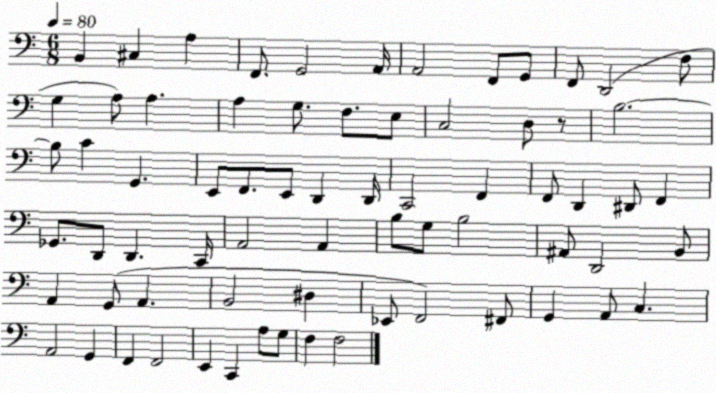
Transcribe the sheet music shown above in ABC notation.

X:1
T:
M:6/8
L:1/8
Q:1/4=80
K:C clef=bass
B,,2 ^C,2 A,2 | F,,3/2 G,,4 A,,/2 | A,,4 F,, G,, | F,, (D,,4 F, |
G,2 A,) A,3 | A,2 G,3/2 F,3/2 E, | C,4 D, z | B,6- |
B, C2 G,,3 | E,, F,,3/2 E,, D,,2 D,,/2 | C,,4 F,,2 | F,, D,,2 ^D,, F,,2 |
_G,,3/2 D,, D,,3 C,,/2 | A,,4 A,,2 | B, G, B,4 | ^A,, D,,4 B,, |
A,,2 (G,, A,,3 | B,,4 ^D,2 | _E,, F,,4) ^F,, | G,,2 A,, C,3 |
A,,4 G,,2 | F,,2 F,,4 | E,,2 C,,2 A, G, | F,2 F,4 |]